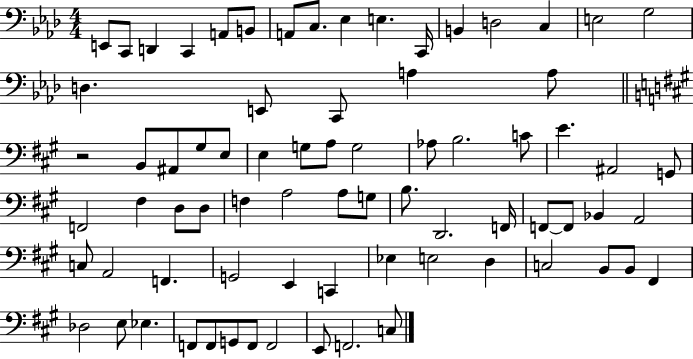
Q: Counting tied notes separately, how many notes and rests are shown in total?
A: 75